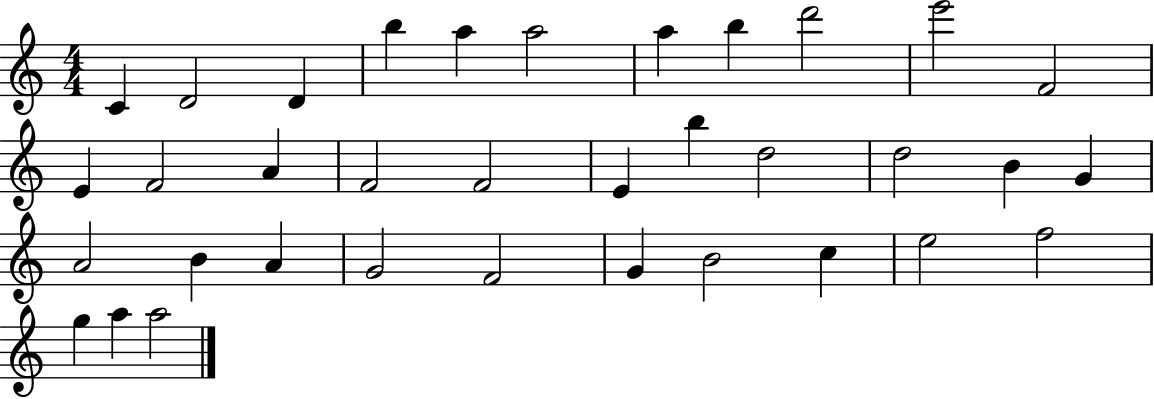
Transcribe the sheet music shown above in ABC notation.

X:1
T:
M:4/4
L:1/8
K:C
C2 D4 D2 | b2 a2 a4 | a2 b2 d'4 | e'4 F4 |
E2 F4 A2 | F4 F4 | E2 b2 d4 | d4 B2 G2 |
A4 B2 A2 | G4 F4 | G2 B4 c2 | e4 f4 |
g2 a2 a4 |]